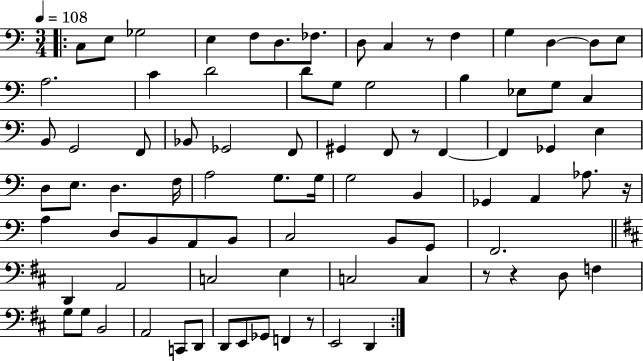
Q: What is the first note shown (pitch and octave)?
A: C3